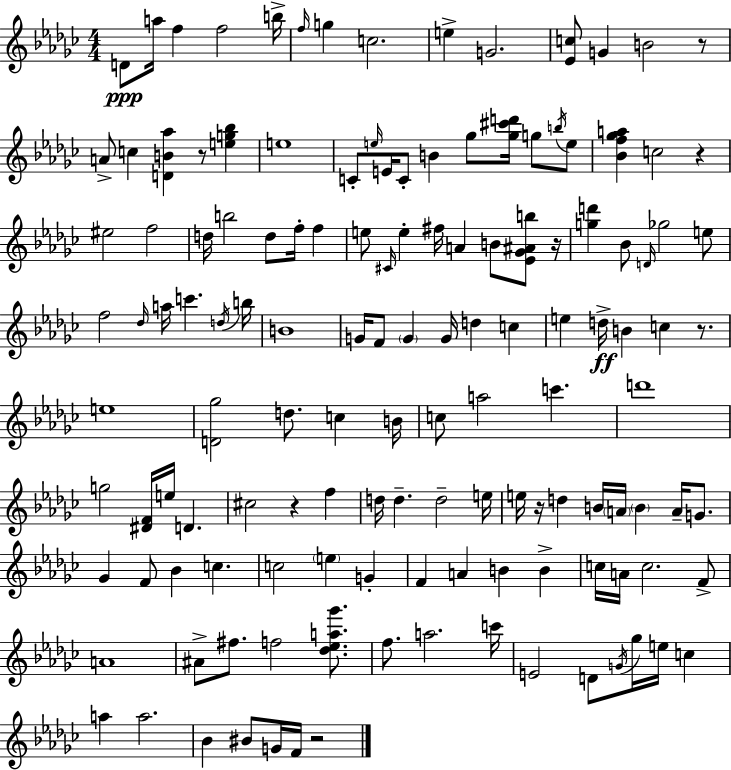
D4/e A5/s F5/q F5/h B5/s {F5/s} G5/q C5/h. E5/q G4/h. [Eb4,C5]/e G4/q B4/h R/e A4/e C5/q [D4,B4,Ab5]/q R/e [E5,G5,Bb5]/q E5/w C4/e {E5/s} E4/s C4/e B4/q Gb5/e [Gb5,C#6,D6]/s G5/e {B5/s} E5/e [Bb4,F5,Gb5,A5]/q C5/h R/q E#5/h F5/h D5/s B5/h D5/e F5/s F5/q E5/e {C#4/s} E5/q F#5/s A4/q B4/e [Eb4,Gb4,A#4,B5]/e R/s [G5,D6]/q Bb4/e {D4/s} Gb5/h E5/e F5/h {Db5/s} A5/s C6/q. {D5/s} B5/s B4/w G4/s F4/e G4/q G4/s D5/q C5/q E5/q D5/s B4/q C5/q R/e. E5/w [D4,Gb5]/h D5/e. C5/q B4/s C5/e A5/h C6/q. D6/w G5/h [D#4,F4]/s E5/s D4/q. C#5/h R/q F5/q D5/s D5/q. D5/h E5/s E5/s R/s D5/q B4/s A4/s B4/q A4/s G4/e. Gb4/q F4/e Bb4/q C5/q. C5/h E5/q G4/q F4/q A4/q B4/q B4/q C5/s A4/s C5/h. F4/e A4/w A#4/e F#5/e. F5/h [Db5,Eb5,A5,Gb6]/e. F5/e. A5/h. C6/s E4/h D4/e {G4/s} Gb5/s E5/s C5/q A5/q A5/h. Bb4/q B#4/e G4/s F4/s R/h